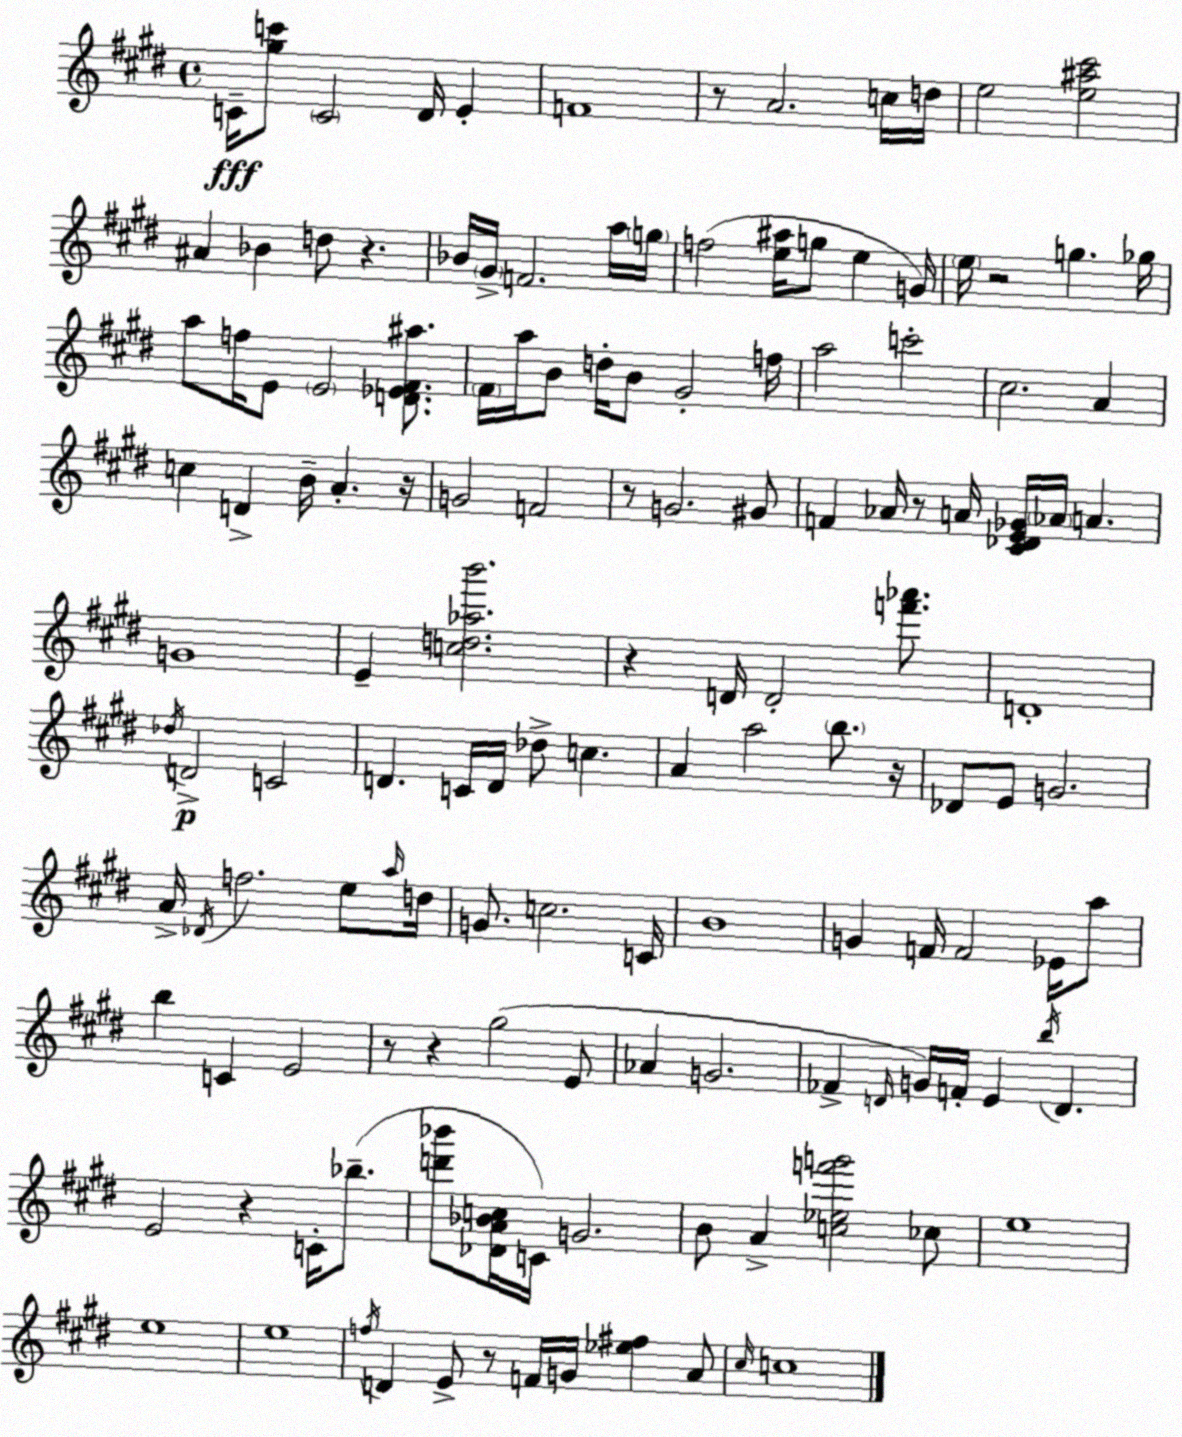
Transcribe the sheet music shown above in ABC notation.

X:1
T:
M:C
L:1/8
K:E
!fff!!tenuto!=C/2 [g=c'] =C4 D/2 .E2 | =F8 | z A6 =c/2 =d/2 | e4 [e^ac']4 |
^A2 _B2 =d z3 | _B/2 !accent!G/2 =F6 a/2 =g/2 | (=f4 [e^a]/2 =g e2 =G/2) | e/2 z4 =g3 _g/2 |
a =f/2 E E4 [=D_E^F^a]3/2 | F/2 a/2 B .=d/2 B .G4 =f/2 | a4 .=c'4 | c6 A2 |
=c2 !accent!=D2 !tenuto!B/2 .A3 z/2 | =G4 =F4 | z =G6 ^G | =F2 _A/2 z =A/2 [C_DE_G]/2 _A/2 =A3 |
=G8 | !tenuto!E2 [=c=d_ab']6 | z2 =D/2 .=D4 [=f'_a']3/2 | .=D8 |
{/_d/2} !p!!accent!=D4 =C4 | =D3 =C/2 =D/2 !accent!_d =c3 | A2 a4 b3/2 z/2 | _D E =G6 |
!accent!A/2 {/_D/2} =f6 e {a/2} =d/2 | =G3/2 =c6 =C/2 | B8 | =G2 =F/2 =F4 _E/2 a |
b2 =C2 E4 | z z2 (g4 E | _A2 =G6 | !accent!_F2 {=D/2} =G/2) .=F/2 E2 {/b/2} =D3 |
E4 z2 .=C/2 (!tenuto!_b3/2 | [=d'_b'] [_DA_B=c]/2 =C/2) =G6 | B !accent!A2 [=c_e=f'=g']4 _c | e8 |
e8 | e8 | {/=f/2} =D2 !accent!E z =F/2 =G/2 [_e^f]2 A | {c/2} =c8 |]